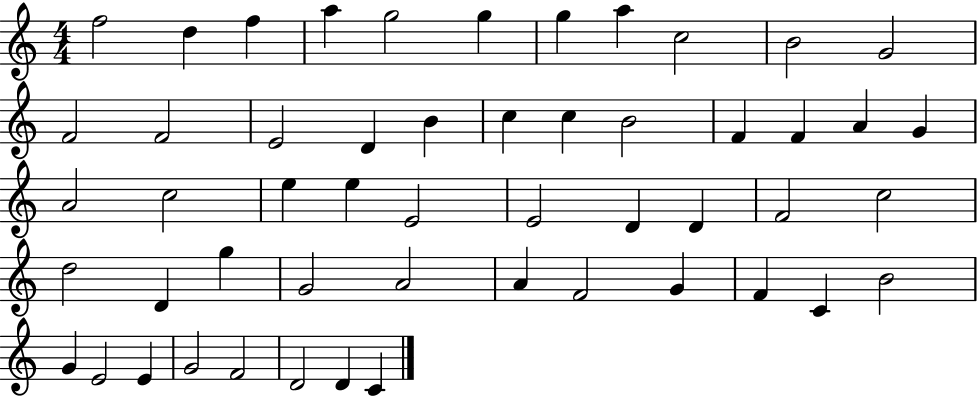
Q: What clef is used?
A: treble